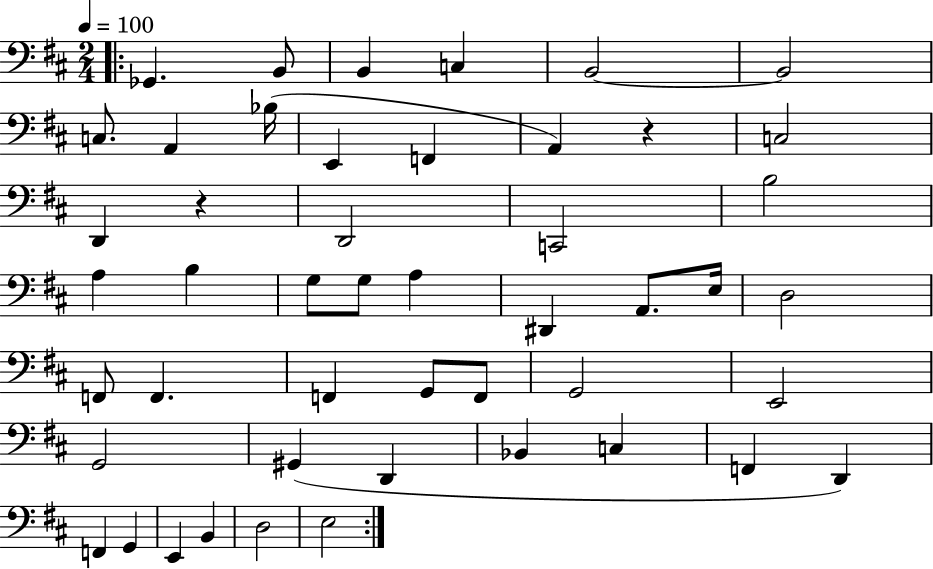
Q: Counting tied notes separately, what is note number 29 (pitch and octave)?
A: F2